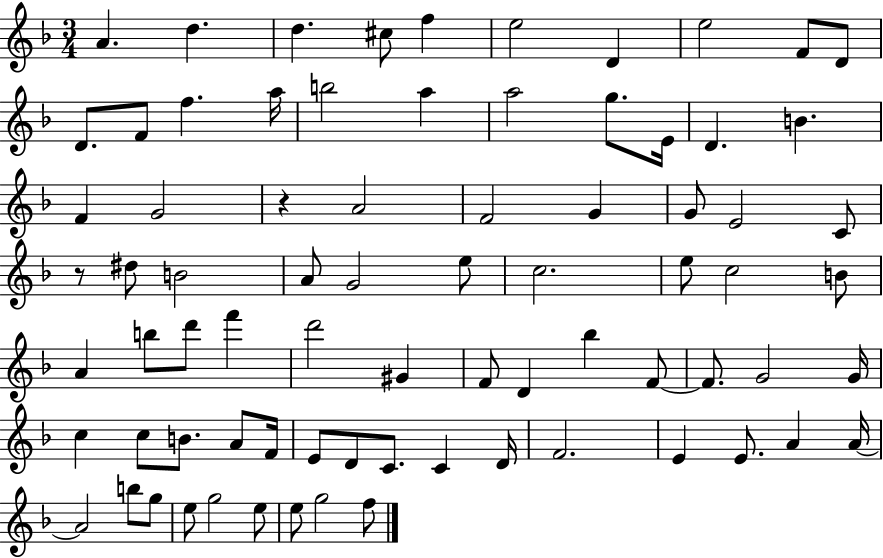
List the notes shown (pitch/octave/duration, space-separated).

A4/q. D5/q. D5/q. C#5/e F5/q E5/h D4/q E5/h F4/e D4/e D4/e. F4/e F5/q. A5/s B5/h A5/q A5/h G5/e. E4/s D4/q. B4/q. F4/q G4/h R/q A4/h F4/h G4/q G4/e E4/h C4/e R/e D#5/e B4/h A4/e G4/h E5/e C5/h. E5/e C5/h B4/e A4/q B5/e D6/e F6/q D6/h G#4/q F4/e D4/q Bb5/q F4/e F4/e. G4/h G4/s C5/q C5/e B4/e. A4/e F4/s E4/e D4/e C4/e. C4/q D4/s F4/h. E4/q E4/e. A4/q A4/s A4/h B5/e G5/e E5/e G5/h E5/e E5/e G5/h F5/e